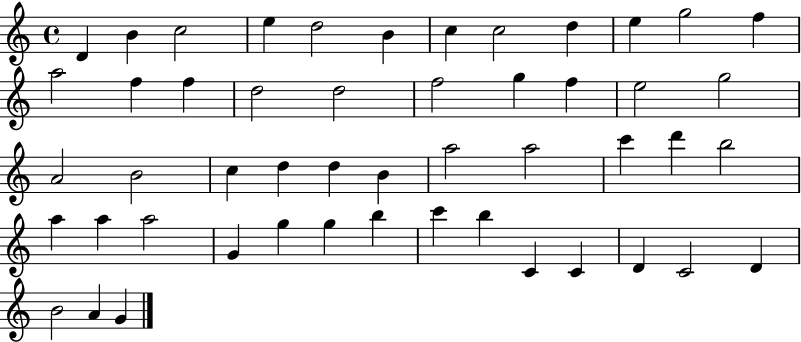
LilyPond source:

{
  \clef treble
  \time 4/4
  \defaultTimeSignature
  \key c \major
  d'4 b'4 c''2 | e''4 d''2 b'4 | c''4 c''2 d''4 | e''4 g''2 f''4 | \break a''2 f''4 f''4 | d''2 d''2 | f''2 g''4 f''4 | e''2 g''2 | \break a'2 b'2 | c''4 d''4 d''4 b'4 | a''2 a''2 | c'''4 d'''4 b''2 | \break a''4 a''4 a''2 | g'4 g''4 g''4 b''4 | c'''4 b''4 c'4 c'4 | d'4 c'2 d'4 | \break b'2 a'4 g'4 | \bar "|."
}